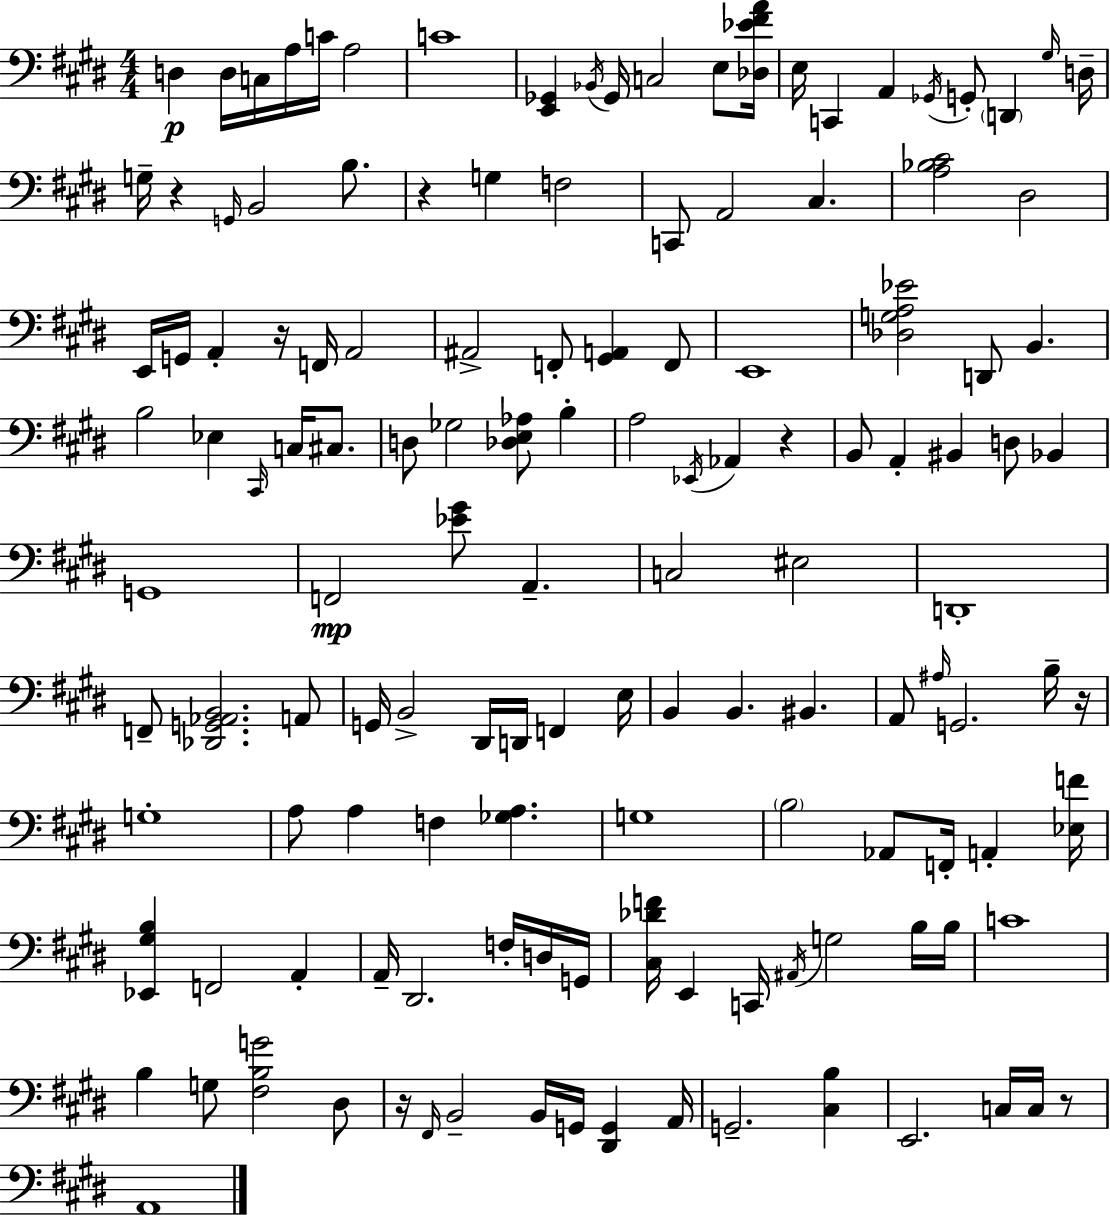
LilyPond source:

{
  \clef bass
  \numericTimeSignature
  \time 4/4
  \key e \major
  d4\p d16 c16 a16 c'16 a2 | c'1 | <e, ges,>4 \acciaccatura { bes,16 } ges,16 c2 e8 <des ees' fis' a'>16 | e16 c,4 a,4 \acciaccatura { ges,16 } g,8-. \parenthesize d,4 \grace { gis16 } d16-- | \break g16-- r4 \grace { g,16 } b,2 b8. | r4 g4 f2 | c,8 a,2 cis4. | <a bes cis'>2 dis2 | \break e,16 g,16 a,4-. r16 f,16 a,2 | ais,2-> f,8-. <gis, a,>4 f,8 | e,1 | <des g a ees'>2 d,8 b,4. | \break b2 ees4 \grace { cis,16 } c16 cis8. | d8 ges2 <des e aes>8 b4-. | a2 \acciaccatura { ees,16 } aes,4 r4 | b,8 a,4-. bis,4 d8 bes,4 | \break g,1 | f,2\mp <ees' gis'>8 a,4.-- | c2 eis2 | d,1-. | \break f,8-- <des, g, aes, b,>2. a,8 | g,16 b,2-> dis,16 d,16 f,4 e16 | b,4 b,4. bis,4. | a,8 \grace { ais16 } g,2. b16-- r16 | \break g1-. | a8 a4 f4 <ges a>4. | g1 | \parenthesize b2 aes,8 f,16-. a,4-. <ees f'>16 | \break <ees, gis b>4 f,2 a,4-. | a,16-- dis,2. f16-. d16 g,16 | <cis des' f'>16 e,4 c,16 \acciaccatura { ais,16 } g2 b16 b16 | c'1 | \break b4 g8 <fis b g'>2 dis8 | r16 \grace { fis,16 } b,2-- b,16 g,16 <dis, g,>4 a,16 | g,2.-- <cis b>4 | e,2. c16 c16 r8 | \break a,1 | \bar "|."
}